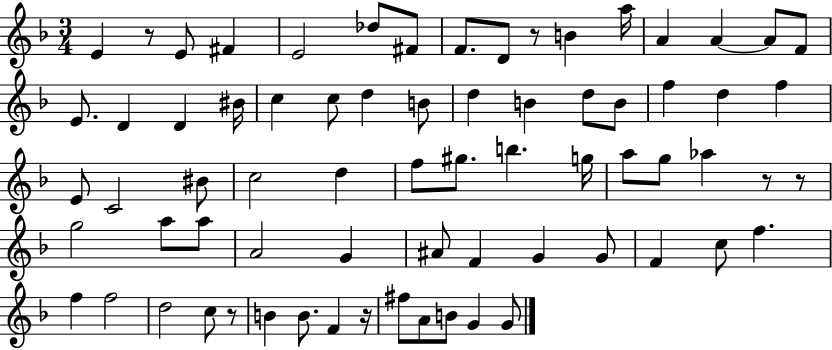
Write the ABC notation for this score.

X:1
T:
M:3/4
L:1/8
K:F
E2 z E ^F2 | E4 _d ^F | F3/2 D z =B2 a/2 | A2 A2- A F |
E3/2 D2 D2 ^B/2 | c2 c d2 =B | d2 =B2 d =B | f2 d2 f2 |
E C4 ^B | c4 d2 | f ^g3/2 =b3 =g/2 | a g _a2 z z |
g4 a a | A4 G2 | ^A F2 G2 G | F2 c f3 |
f2 f4 | d4 c z | =B2 =B3/2 F2 z/2 | ^f A =B G2 G |]